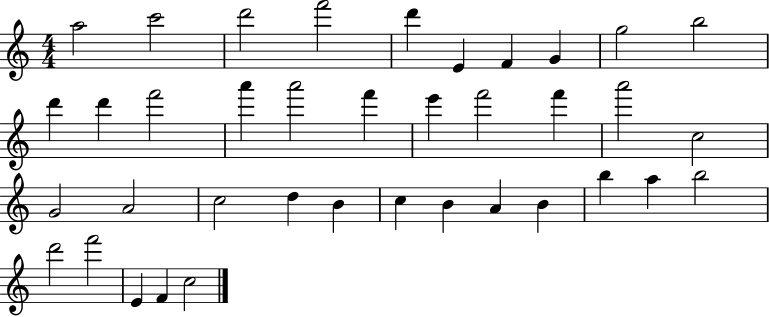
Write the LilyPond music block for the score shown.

{
  \clef treble
  \numericTimeSignature
  \time 4/4
  \key c \major
  a''2 c'''2 | d'''2 f'''2 | d'''4 e'4 f'4 g'4 | g''2 b''2 | \break d'''4 d'''4 f'''2 | a'''4 a'''2 f'''4 | e'''4 f'''2 f'''4 | a'''2 c''2 | \break g'2 a'2 | c''2 d''4 b'4 | c''4 b'4 a'4 b'4 | b''4 a''4 b''2 | \break d'''2 f'''2 | e'4 f'4 c''2 | \bar "|."
}